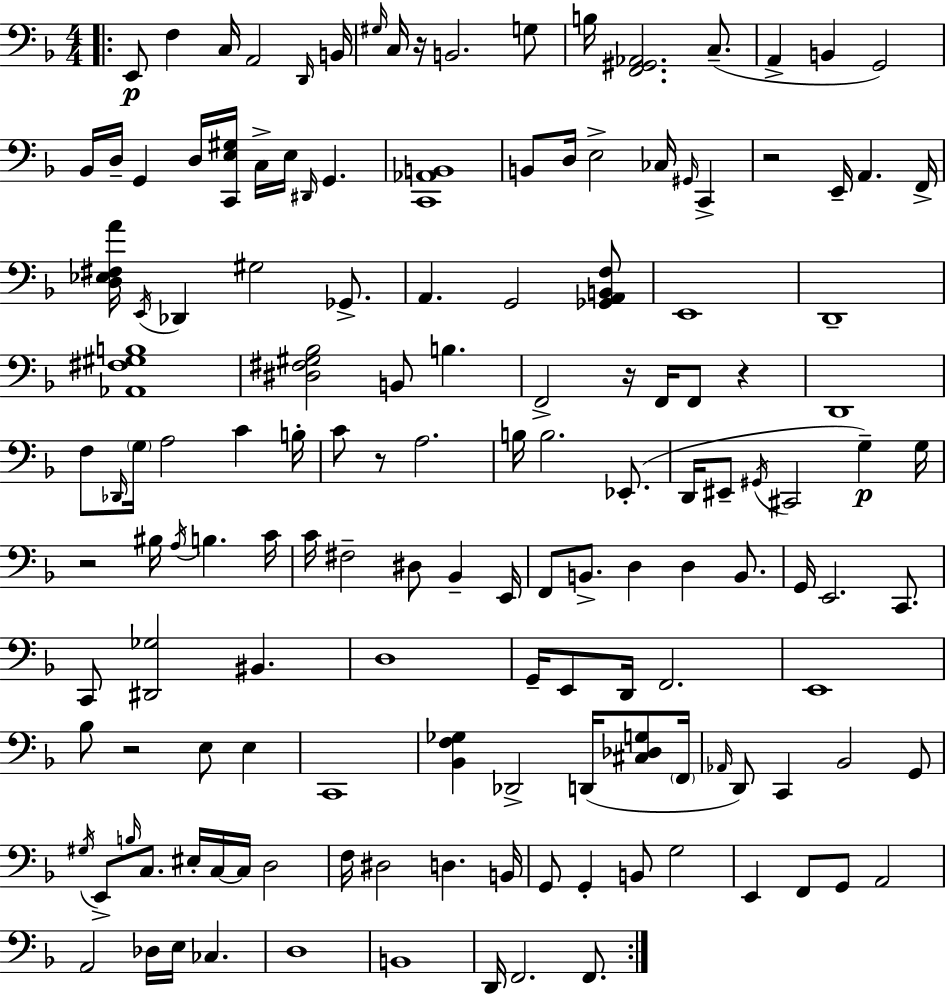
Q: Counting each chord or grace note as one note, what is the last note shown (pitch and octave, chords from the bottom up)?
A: F2